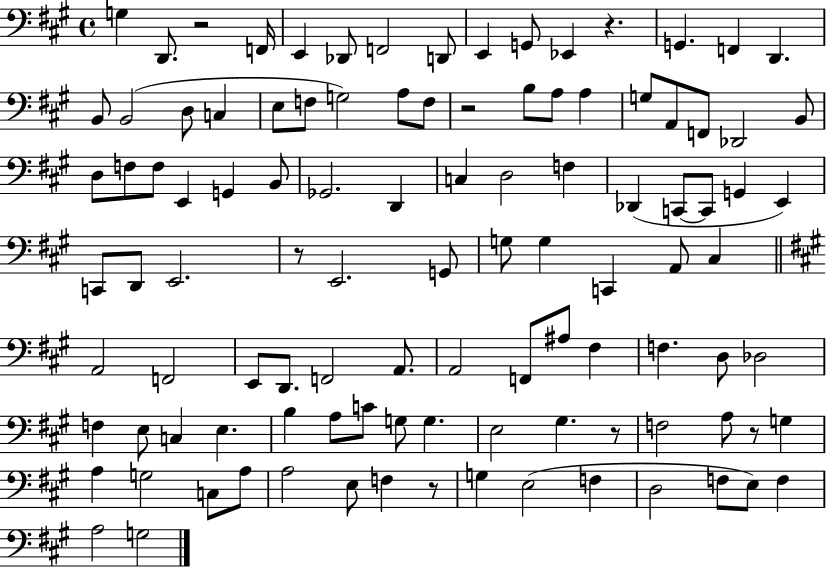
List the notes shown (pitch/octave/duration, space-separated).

G3/q D2/e. R/h F2/s E2/q Db2/e F2/h D2/e E2/q G2/e Eb2/q R/q. G2/q. F2/q D2/q. B2/e B2/h D3/e C3/q E3/e F3/e G3/h A3/e F3/e R/h B3/e A3/e A3/q G3/e A2/e F2/e Db2/h B2/e D3/e F3/e F3/e E2/q G2/q B2/e Gb2/h. D2/q C3/q D3/h F3/q Db2/q C2/e C2/e G2/q E2/q C2/e D2/e E2/h. R/e E2/h. G2/e G3/e G3/q C2/q A2/e C#3/q A2/h F2/h E2/e D2/e. F2/h A2/e. A2/h F2/e A#3/e F#3/q F3/q. D3/e Db3/h F3/q E3/e C3/q E3/q. B3/q A3/e C4/e G3/e G3/q. E3/h G#3/q. R/e F3/h A3/e R/e G3/q A3/q G3/h C3/e A3/e A3/h E3/e F3/q R/e G3/q E3/h F3/q D3/h F3/e E3/e F3/q A3/h G3/h